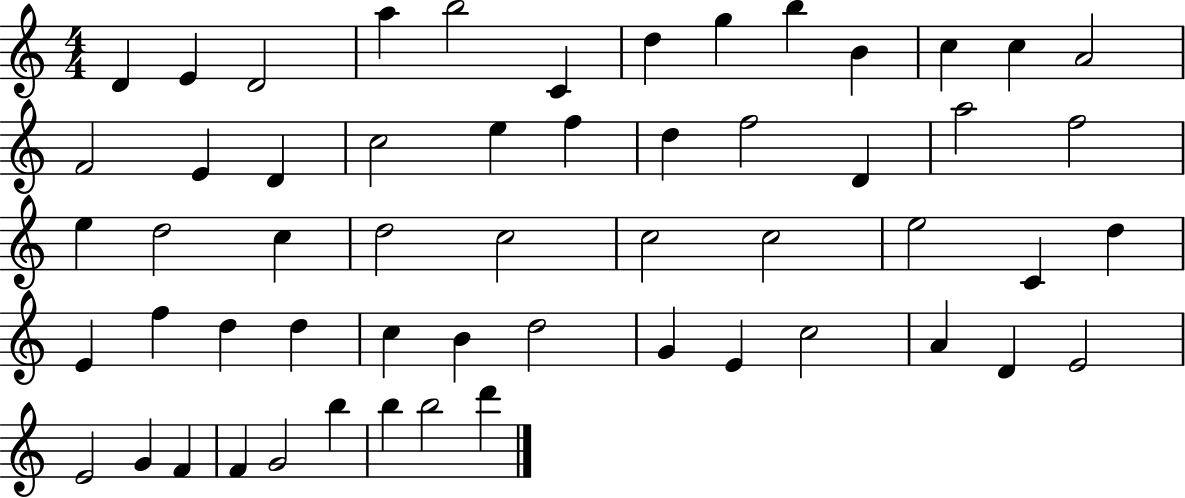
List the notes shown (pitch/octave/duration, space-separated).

D4/q E4/q D4/h A5/q B5/h C4/q D5/q G5/q B5/q B4/q C5/q C5/q A4/h F4/h E4/q D4/q C5/h E5/q F5/q D5/q F5/h D4/q A5/h F5/h E5/q D5/h C5/q D5/h C5/h C5/h C5/h E5/h C4/q D5/q E4/q F5/q D5/q D5/q C5/q B4/q D5/h G4/q E4/q C5/h A4/q D4/q E4/h E4/h G4/q F4/q F4/q G4/h B5/q B5/q B5/h D6/q